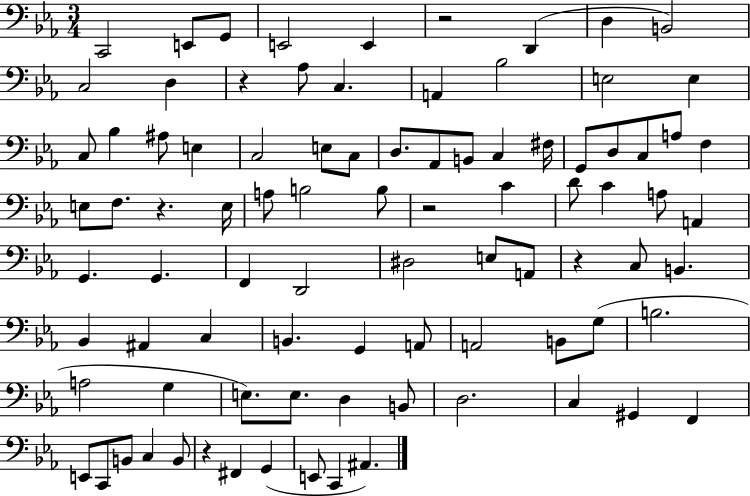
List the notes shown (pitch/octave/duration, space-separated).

C2/h E2/e G2/e E2/h E2/q R/h D2/q D3/q B2/h C3/h D3/q R/q Ab3/e C3/q. A2/q Bb3/h E3/h E3/q C3/e Bb3/q A#3/e E3/q C3/h E3/e C3/e D3/e. Ab2/e B2/e C3/q F#3/s G2/e D3/e C3/e A3/e F3/q E3/e F3/e. R/q. E3/s A3/e B3/h B3/e R/h C4/q D4/e C4/q A3/e A2/q G2/q. G2/q. F2/q D2/h D#3/h E3/e A2/e R/q C3/e B2/q. Bb2/q A#2/q C3/q B2/q. G2/q A2/e A2/h B2/e G3/e B3/h. A3/h G3/q E3/e. E3/e. D3/q B2/e D3/h. C3/q G#2/q F2/q E2/e C2/e B2/e C3/q B2/e R/q F#2/q G2/q E2/e C2/q A#2/q.